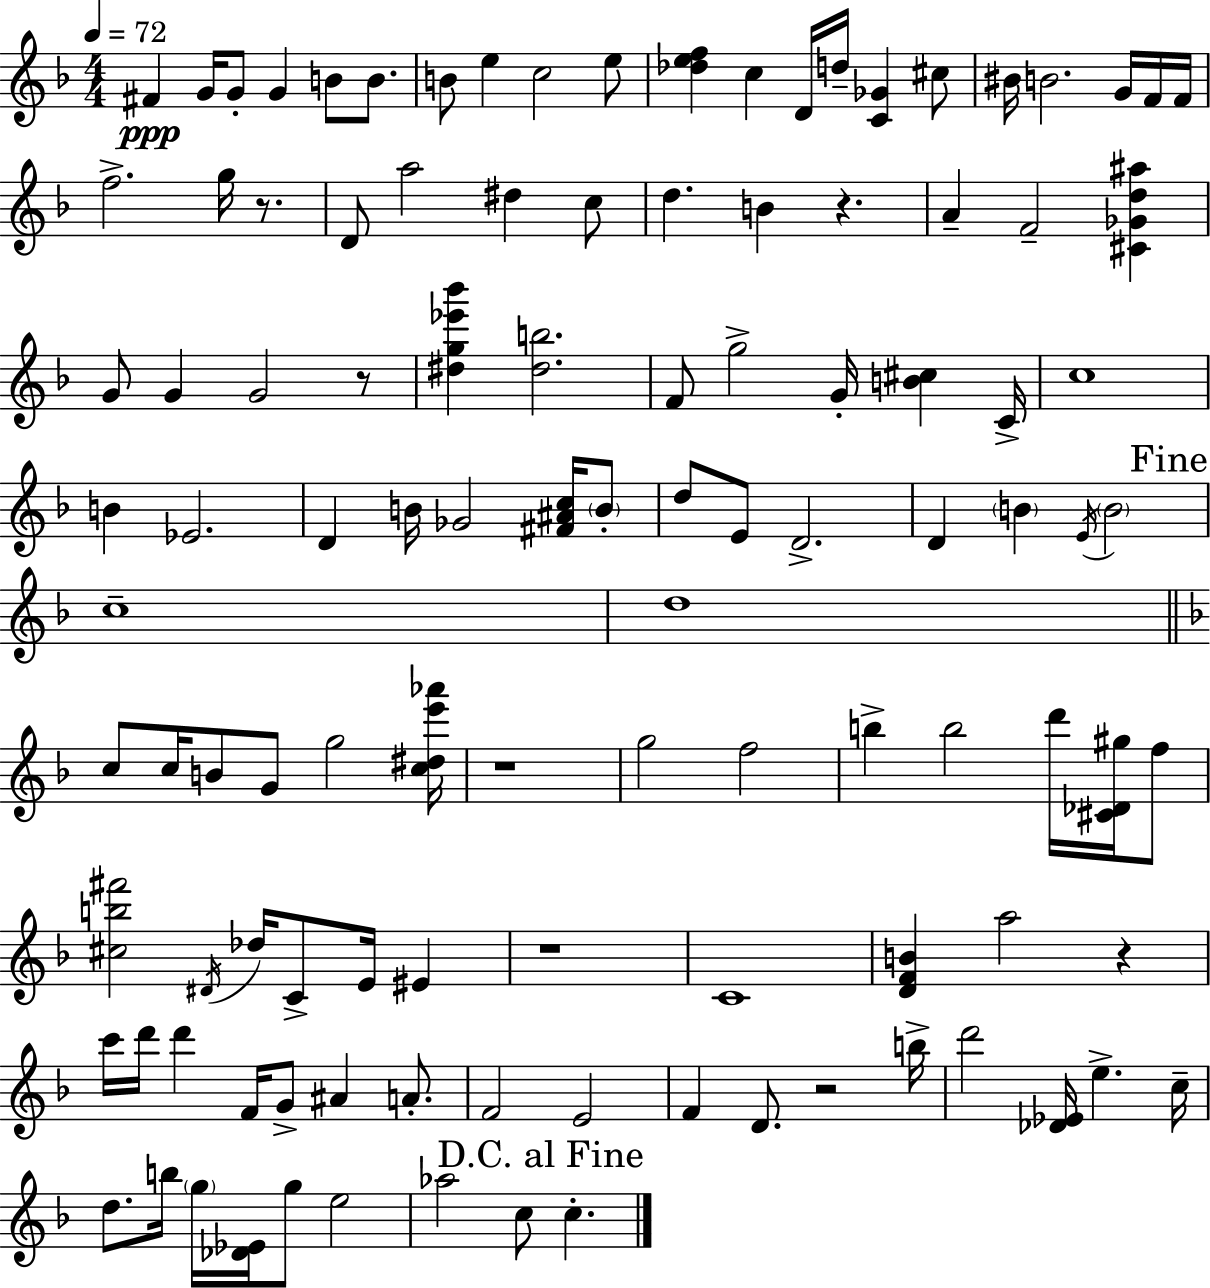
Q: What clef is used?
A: treble